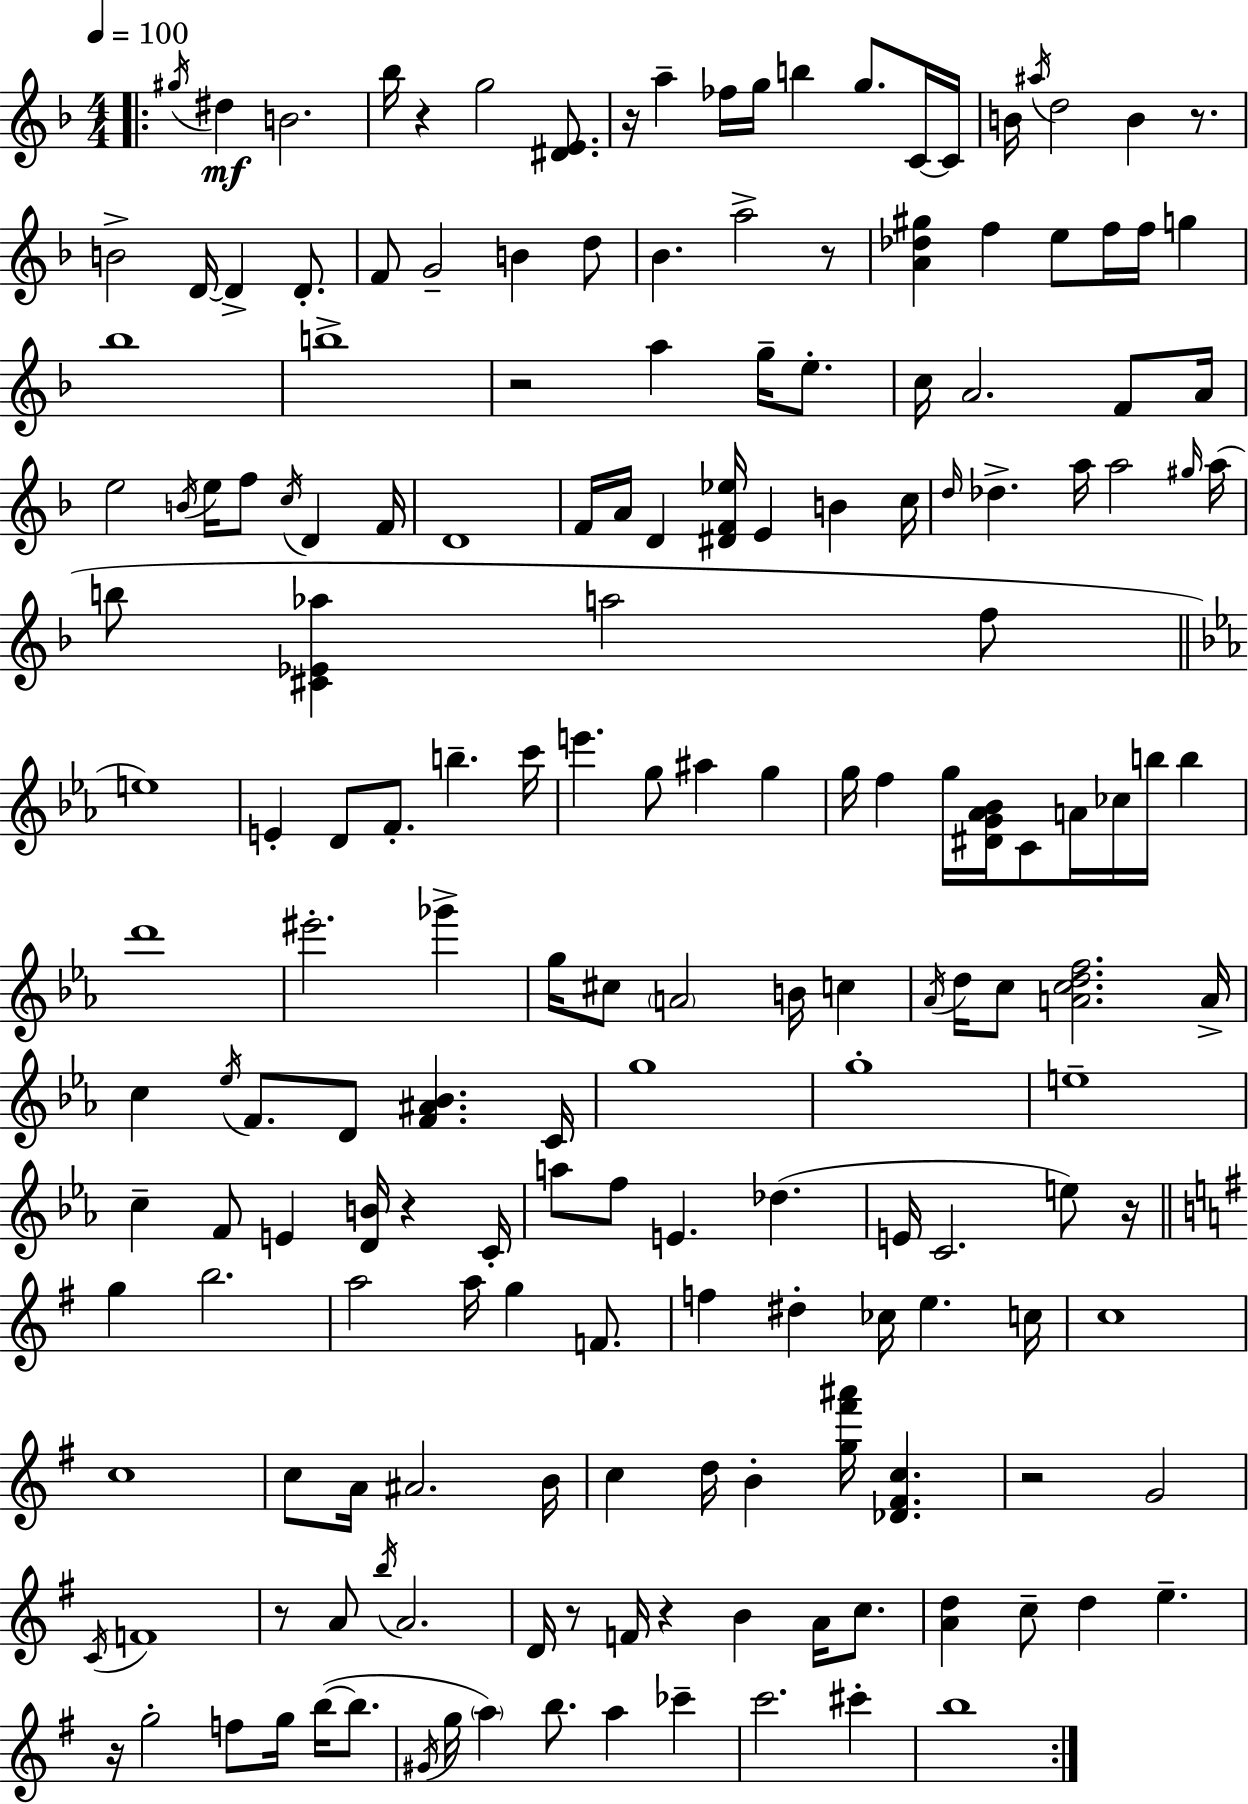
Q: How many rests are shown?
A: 12